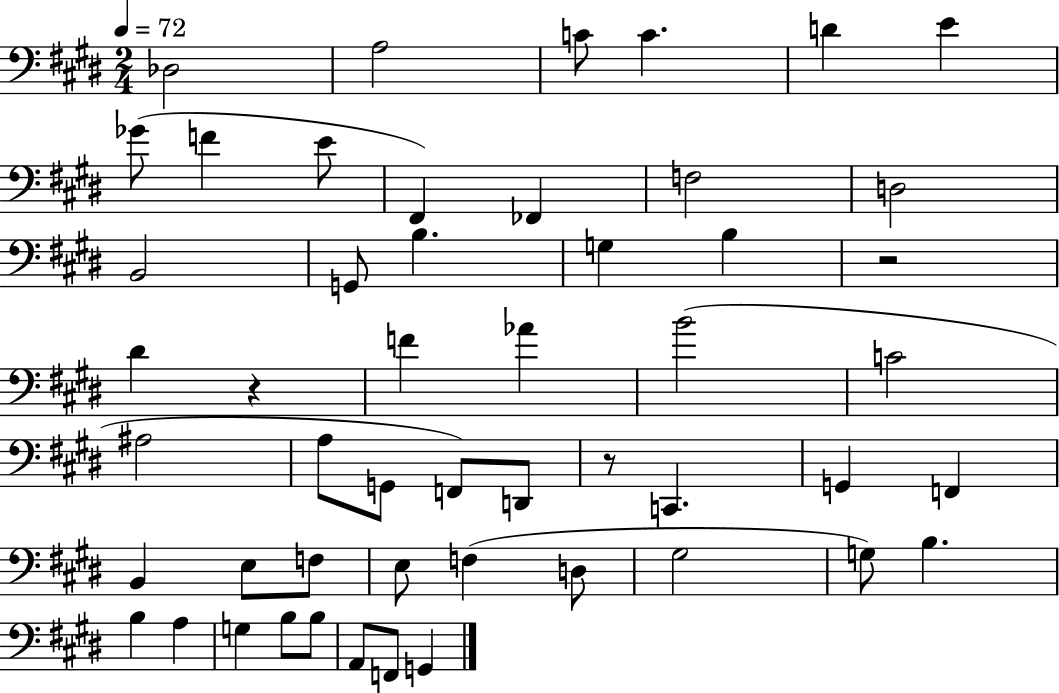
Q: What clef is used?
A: bass